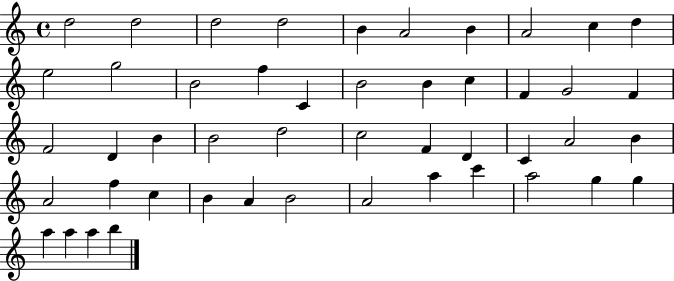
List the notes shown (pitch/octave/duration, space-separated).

D5/h D5/h D5/h D5/h B4/q A4/h B4/q A4/h C5/q D5/q E5/h G5/h B4/h F5/q C4/q B4/h B4/q C5/q F4/q G4/h F4/q F4/h D4/q B4/q B4/h D5/h C5/h F4/q D4/q C4/q A4/h B4/q A4/h F5/q C5/q B4/q A4/q B4/h A4/h A5/q C6/q A5/h G5/q G5/q A5/q A5/q A5/q B5/q